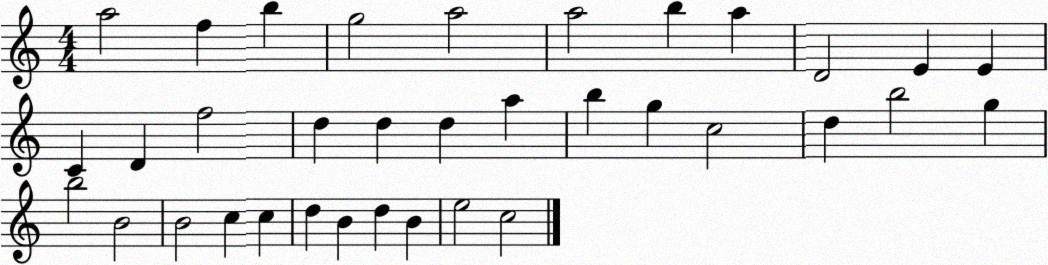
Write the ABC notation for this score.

X:1
T:
M:4/4
L:1/8
K:C
a4 f2 b2 | g4 a4 | a4 b2 a2 | D4 E2 E2 |
C2 D2 f4 | d2 d2 d2 a2 | b2 g2 c4 | d2 b4 g2 |
b4 B4 | B4 c2 c2 | d2 B2 d2 B2 | e4 c4 |]